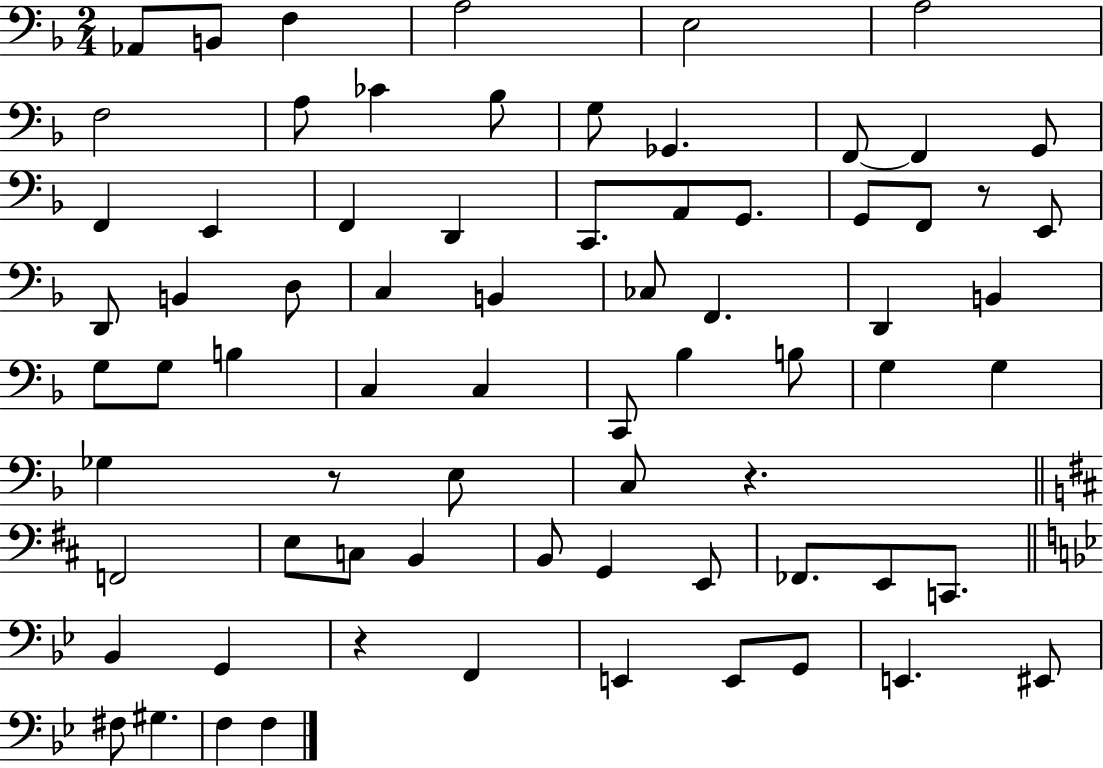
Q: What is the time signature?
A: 2/4